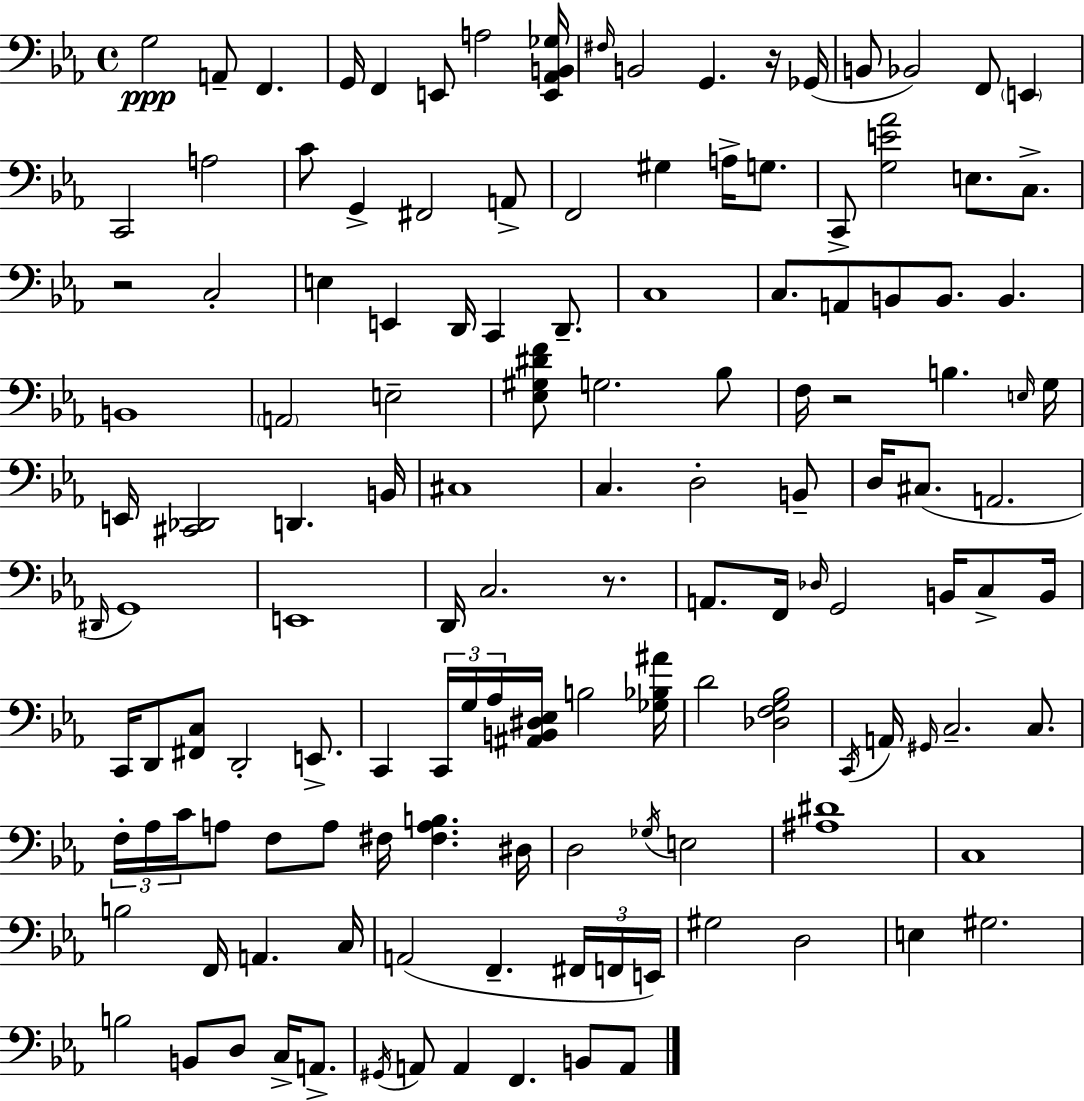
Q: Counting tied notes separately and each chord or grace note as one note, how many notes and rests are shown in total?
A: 136